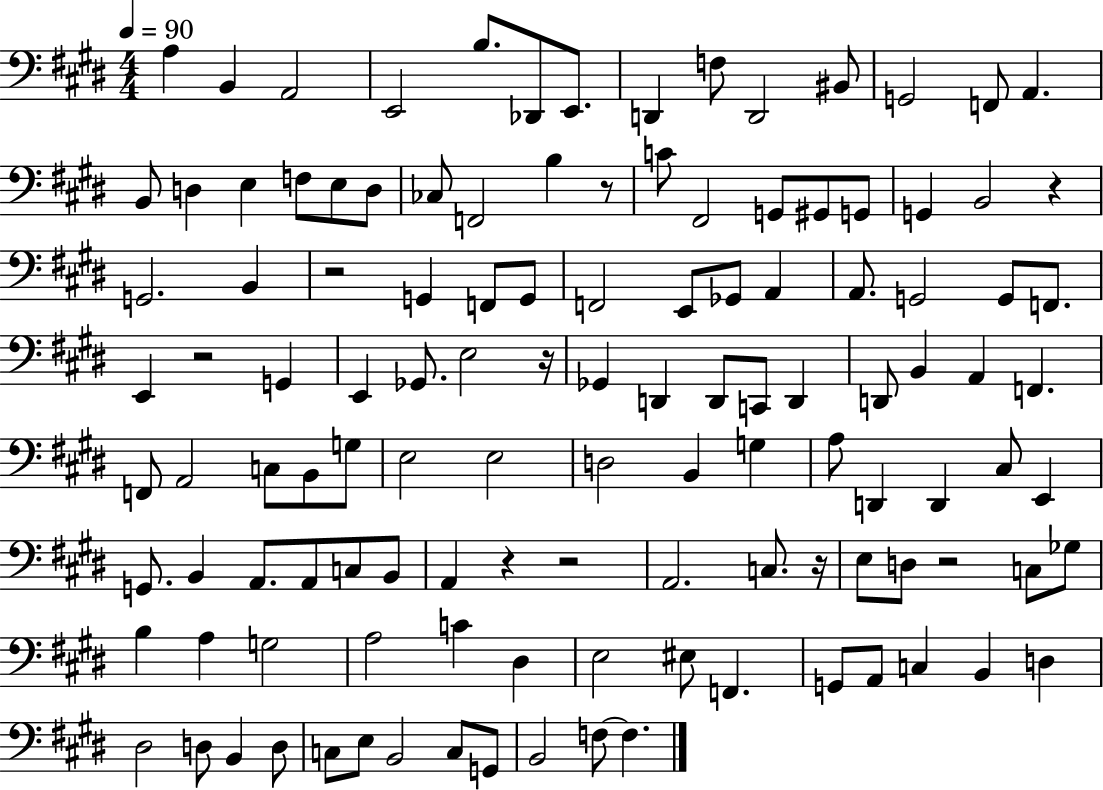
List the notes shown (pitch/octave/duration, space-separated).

A3/q B2/q A2/h E2/h B3/e. Db2/e E2/e. D2/q F3/e D2/h B#2/e G2/h F2/e A2/q. B2/e D3/q E3/q F3/e E3/e D3/e Cb3/e F2/h B3/q R/e C4/e F#2/h G2/e G#2/e G2/e G2/q B2/h R/q G2/h. B2/q R/h G2/q F2/e G2/e F2/h E2/e Gb2/e A2/q A2/e. G2/h G2/e F2/e. E2/q R/h G2/q E2/q Gb2/e. E3/h R/s Gb2/q D2/q D2/e C2/e D2/q D2/e B2/q A2/q F2/q. F2/e A2/h C3/e B2/e G3/e E3/h E3/h D3/h B2/q G3/q A3/e D2/q D2/q C#3/e E2/q G2/e. B2/q A2/e. A2/e C3/e B2/e A2/q R/q R/h A2/h. C3/e. R/s E3/e D3/e R/h C3/e Gb3/e B3/q A3/q G3/h A3/h C4/q D#3/q E3/h E#3/e F2/q. G2/e A2/e C3/q B2/q D3/q D#3/h D3/e B2/q D3/e C3/e E3/e B2/h C3/e G2/e B2/h F3/e F3/q.